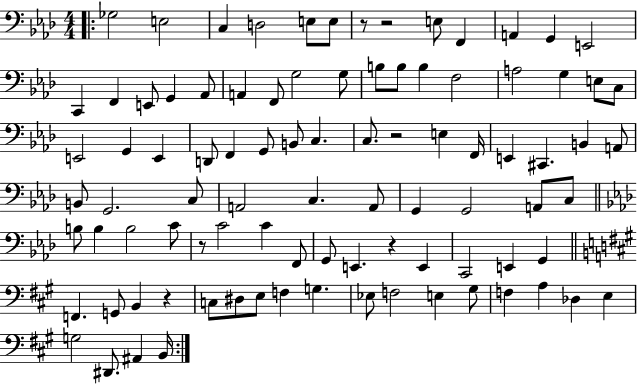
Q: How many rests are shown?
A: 6